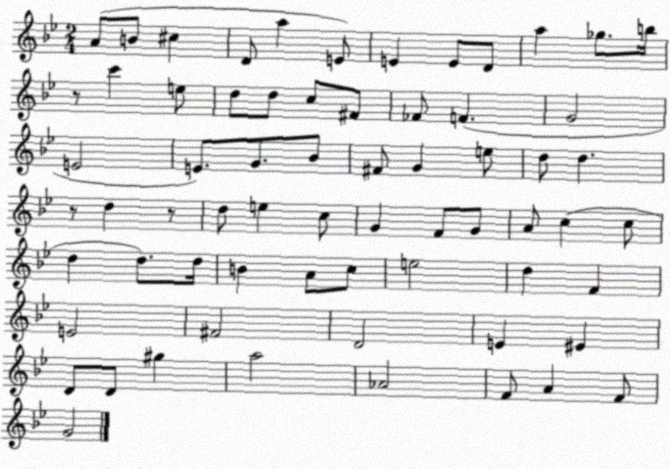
X:1
T:
M:2/4
L:1/8
K:Bb
(A =B ^c2 | D a2 =E) | =E2 =E D | a2 _g3/2 =b/2 |
z c'2 =e | d d c ^F | _F (=F3 | G4 |
=E4 | =E3/2) G3/2 B | ^F G2 =e | d d3 |
z d2 z | d =e2 c | G2 F G | A (c2 c |
d2 d3/2) d/2 | =B2 A c | =e4 | d2 F2 |
=E4 | ^F4 | D4 | =E2 ^E2 |
D D ^g2 | a4 | _A4 | F A2 F |
G4 |]